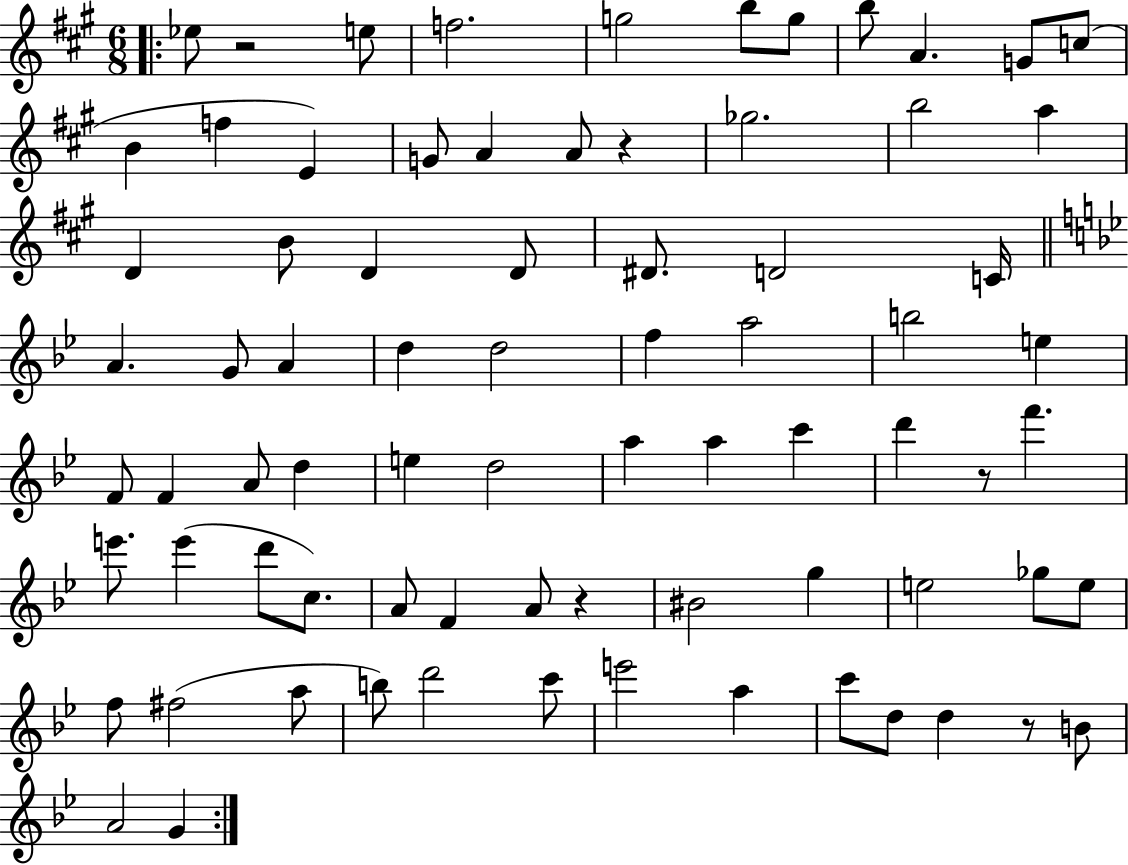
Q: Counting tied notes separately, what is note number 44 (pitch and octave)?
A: C6